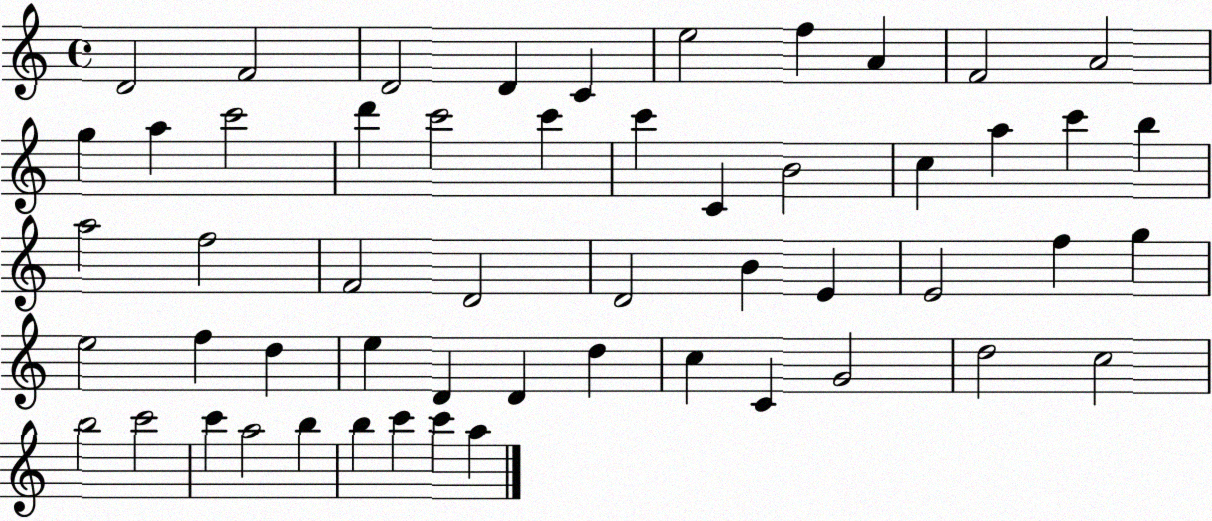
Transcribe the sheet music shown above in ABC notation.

X:1
T:
M:C
L:1/8
K:C
D4 F4 | D4 D2 C2 | e4 f2 A2 | F4 A4 |
g2 a2 c'4 | d'2 c'4 c'2 | c'2 C2 B4 | c2 a2 c'2 b2 |
a4 f4 | F4 D4 | D4 B2 E2 | E4 f2 g2 |
e4 f2 d2 | e2 D2 D2 d2 | c2 C2 G4 | d4 c4 |
b4 c'4 | c'2 a4 b2 | b2 c'2 c'2 a2 |]